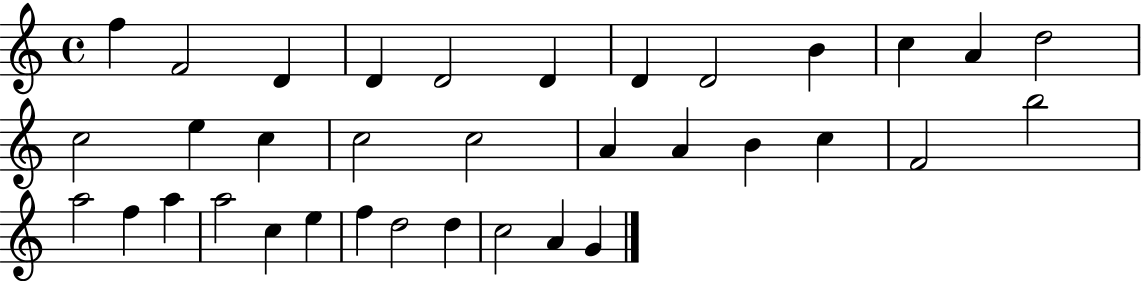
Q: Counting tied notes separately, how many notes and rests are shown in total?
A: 35